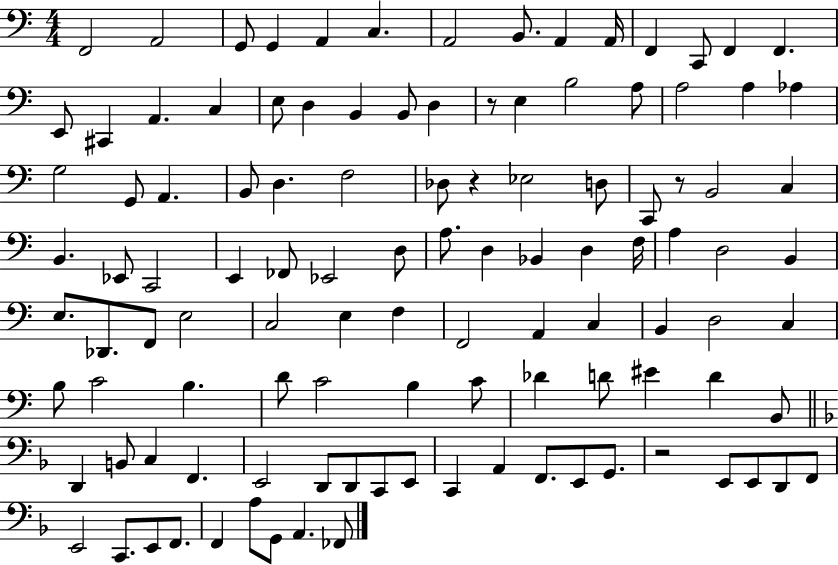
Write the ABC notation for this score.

X:1
T:
M:4/4
L:1/8
K:C clef=bass
F,,4 A,,4 | G,, G,,2 A,,2 C,3 | A,,4 B,,3/2 A,,2 A,,/2 | F,,2 C,, F,,2 F,,3 |
E,, ^C,,2 A,,3 =C,2 | E, D,2 B,,2 B,, D,2 | z E,2 B,4 A, | A,4 A,2 _A,2 |
G,4 G,, A,,3 | B,, D,3 F,4 | _D, z2 _E,4 =D, | C,, z B,,4 C,2 |
B,,3 _E,, C,,4 | E,,2 _F,, _E,,4 D, | A,3/2 D,2 _B,,2 D,2 F,/2 | A,2 D,4 B,,2 |
E,3/2 _D,,3/2 F,, E,4 | C,4 E,2 F,2 | F,,4 A,,2 C,2 | B,,2 D,4 C,2 |
B, C4 B,3 | D C4 B,2 C | _D2 =D ^E2 =D2 B,, ||
K:F clef=bass
D,,2 =B,, C,2 F,,3 | E,,4 D,, D,, C,, E,, | C,,2 A,,2 F,,3/2 E,, G,,3/2 | z4 E,, E,, D,, F,, |
E,,4 C,,3/2 E,, F,,3/2 | F,,2 A, G,, A,,3 _F,, |]